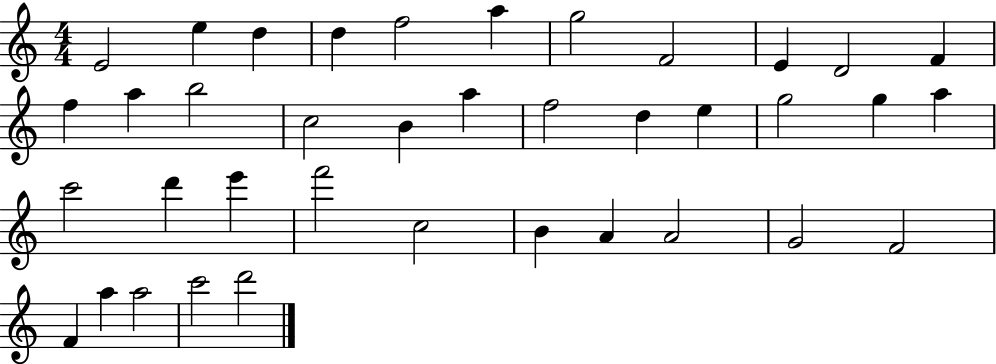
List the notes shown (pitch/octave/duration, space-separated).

E4/h E5/q D5/q D5/q F5/h A5/q G5/h F4/h E4/q D4/h F4/q F5/q A5/q B5/h C5/h B4/q A5/q F5/h D5/q E5/q G5/h G5/q A5/q C6/h D6/q E6/q F6/h C5/h B4/q A4/q A4/h G4/h F4/h F4/q A5/q A5/h C6/h D6/h